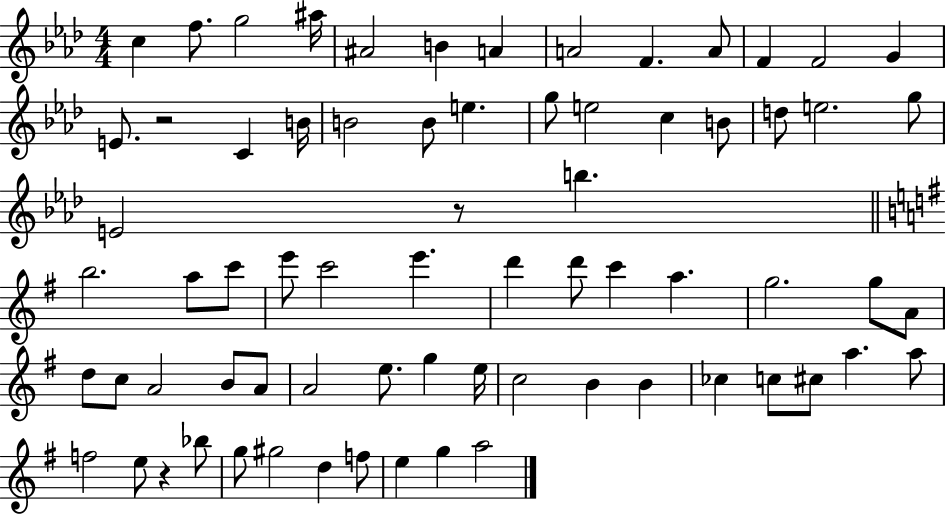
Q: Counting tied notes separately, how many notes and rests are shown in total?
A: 71